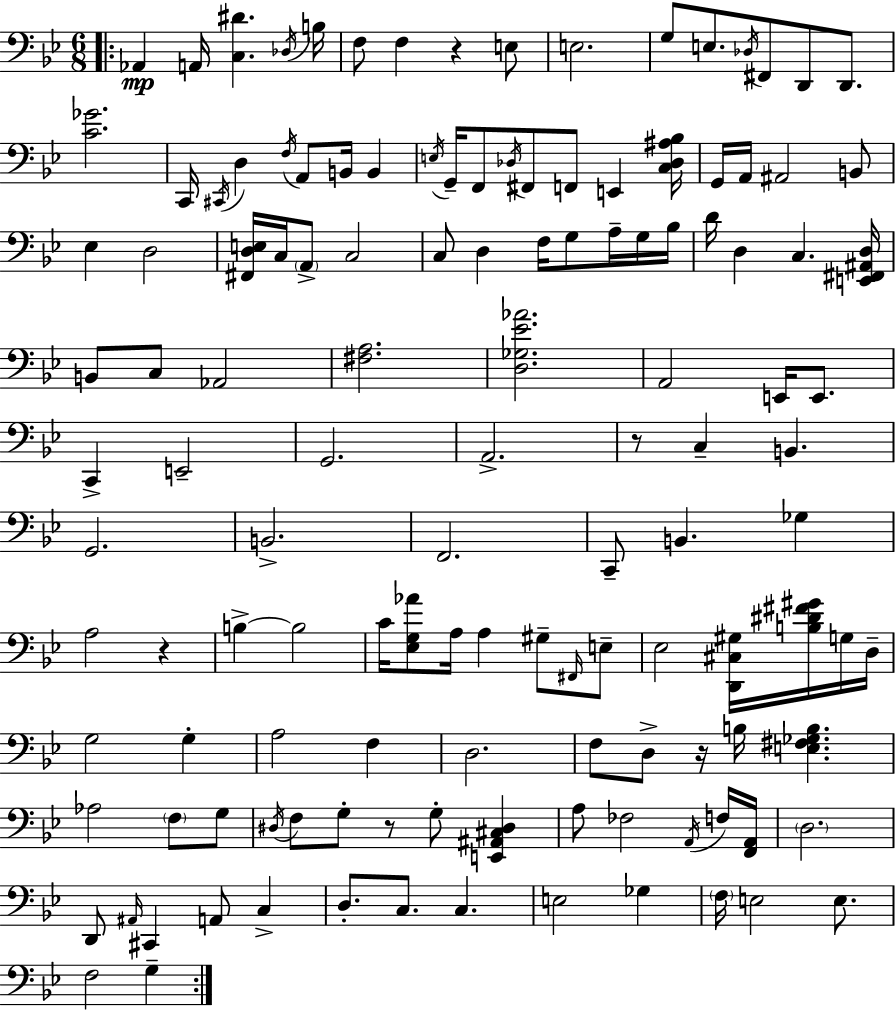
Ab2/q A2/s [C3,D#4]/q. {Db3/s} B3/s F3/e F3/q R/q E3/e E3/h. G3/e E3/e. {Db3/s} F#2/e D2/e D2/e. [C4,Gb4]/h. C2/s {C#2/s} D3/q {F3/s} A2/e B2/s B2/q {E3/s} G2/s F2/e {Db3/s} F#2/e F2/e E2/q [C3,Db3,A#3,Bb3]/s G2/s A2/s A#2/h B2/e Eb3/q D3/h [F#2,D3,E3]/s C3/s A2/e C3/h C3/e D3/q F3/s G3/e A3/s G3/s Bb3/s D4/s D3/q C3/q. [E2,F#2,A#2,D3]/s B2/e C3/e Ab2/h [F#3,A3]/h. [D3,Gb3,Eb4,Ab4]/h. A2/h E2/s E2/e. C2/q E2/h G2/h. A2/h. R/e C3/q B2/q. G2/h. B2/h. F2/h. C2/e B2/q. Gb3/q A3/h R/q B3/q B3/h C4/s [Eb3,G3,Ab4]/e A3/s A3/q G#3/e {F#2/s} E3/e Eb3/h [D2,C#3,G#3]/s [B3,D#4,F#4,G#4]/s G3/s D3/s G3/h G3/q A3/h F3/q D3/h. F3/e D3/e R/s B3/s [E3,F#3,Gb3,B3]/q. Ab3/h F3/e G3/e {D#3/s} F3/e G3/e R/e G3/e [E2,A#2,C#3,D#3]/q A3/e Fb3/h {A2/s} F3/s [F2,A2]/s D3/h. D2/e {A#2/s} C#2/q A2/e C3/q D3/e. C3/e. C3/q. E3/h Gb3/q F3/s E3/h E3/e. F3/h G3/q